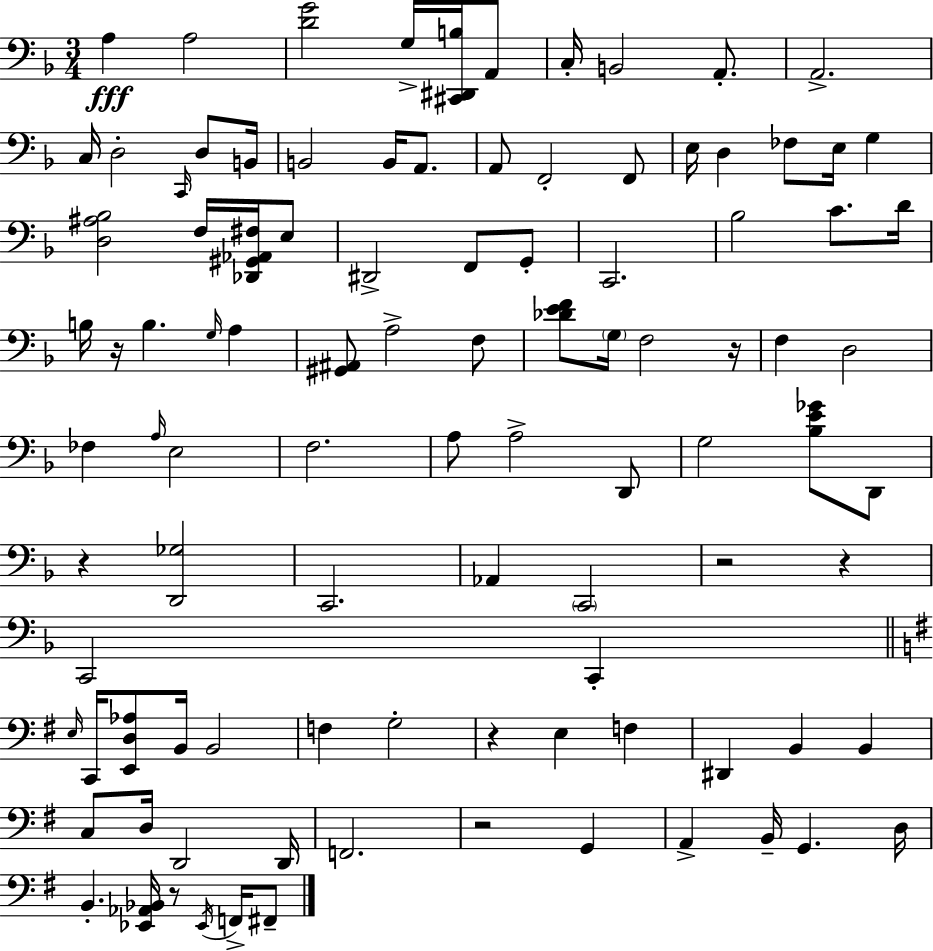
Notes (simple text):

A3/q A3/h [D4,G4]/h G3/s [C#2,D#2,B3]/s A2/e C3/s B2/h A2/e. A2/h. C3/s D3/h {C2/s} D3/e B2/s B2/h B2/s A2/e. A2/e F2/h F2/e E3/s D3/q Fb3/e E3/s G3/q [D3,A#3,Bb3]/h F3/s [Db2,G#2,Ab2,F#3]/s E3/e D#2/h F2/e G2/e C2/h. Bb3/h C4/e. D4/s B3/s R/s B3/q. {G3/s} A3/q [G#2,A#2]/e A3/h F3/e [Db4,E4,F4]/e G3/s F3/h R/s F3/q D3/h Fb3/q {A3/s} E3/h F3/h. A3/e A3/h D2/e G3/h [Bb3,E4,Gb4]/e D2/e R/q [D2,Gb3]/h C2/h. Ab2/q C2/h R/h R/q C2/h C2/q {E3/s} C2/s [E2,D3,Ab3]/e B2/s B2/h F3/q G3/h R/q E3/q F3/q D#2/q B2/q B2/q C3/e D3/s D2/h D2/s F2/h. R/h G2/q A2/q B2/s G2/q. D3/s B2/q. [Eb2,Ab2,Bb2]/s R/e {Eb2/s} F2/s F#2/e